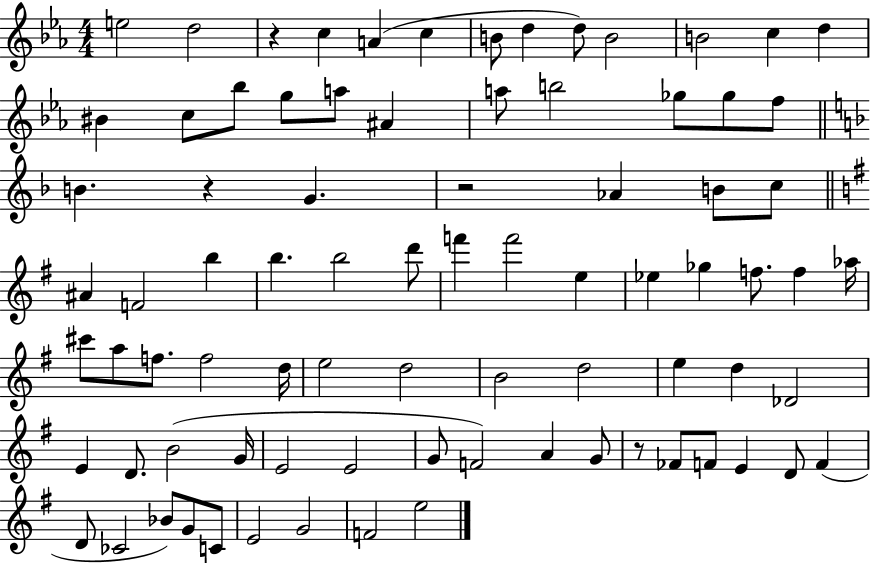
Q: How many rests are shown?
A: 4